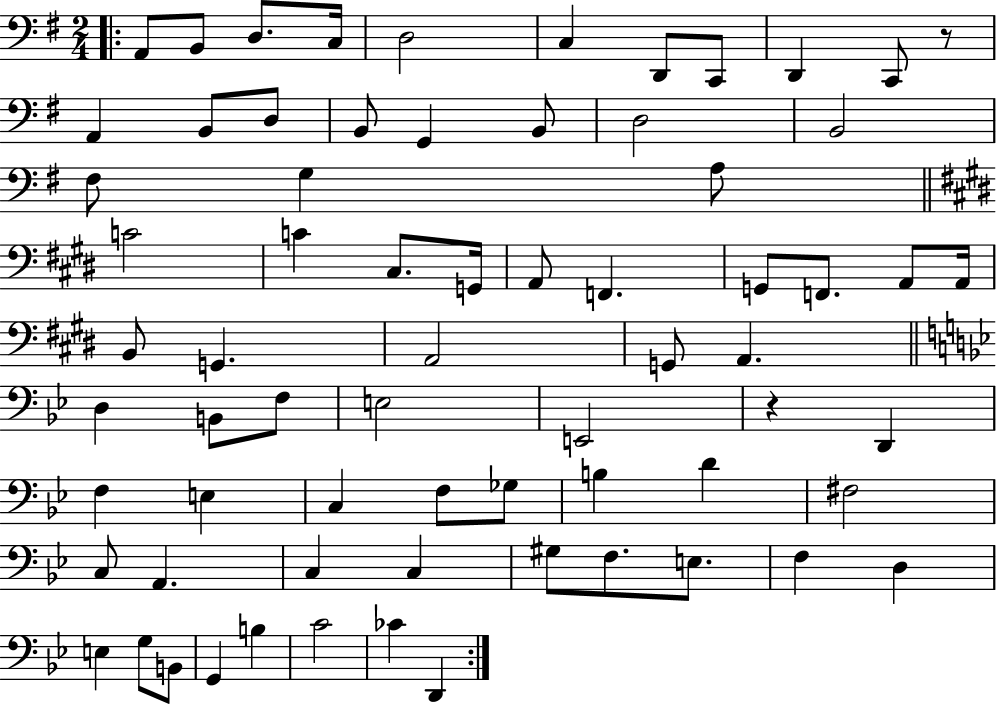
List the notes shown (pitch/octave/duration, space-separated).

A2/e B2/e D3/e. C3/s D3/h C3/q D2/e C2/e D2/q C2/e R/e A2/q B2/e D3/e B2/e G2/q B2/e D3/h B2/h F#3/e G3/q A3/e C4/h C4/q C#3/e. G2/s A2/e F2/q. G2/e F2/e. A2/e A2/s B2/e G2/q. A2/h G2/e A2/q. D3/q B2/e F3/e E3/h E2/h R/q D2/q F3/q E3/q C3/q F3/e Gb3/e B3/q D4/q F#3/h C3/e A2/q. C3/q C3/q G#3/e F3/e. E3/e. F3/q D3/q E3/q G3/e B2/e G2/q B3/q C4/h Cb4/q D2/q